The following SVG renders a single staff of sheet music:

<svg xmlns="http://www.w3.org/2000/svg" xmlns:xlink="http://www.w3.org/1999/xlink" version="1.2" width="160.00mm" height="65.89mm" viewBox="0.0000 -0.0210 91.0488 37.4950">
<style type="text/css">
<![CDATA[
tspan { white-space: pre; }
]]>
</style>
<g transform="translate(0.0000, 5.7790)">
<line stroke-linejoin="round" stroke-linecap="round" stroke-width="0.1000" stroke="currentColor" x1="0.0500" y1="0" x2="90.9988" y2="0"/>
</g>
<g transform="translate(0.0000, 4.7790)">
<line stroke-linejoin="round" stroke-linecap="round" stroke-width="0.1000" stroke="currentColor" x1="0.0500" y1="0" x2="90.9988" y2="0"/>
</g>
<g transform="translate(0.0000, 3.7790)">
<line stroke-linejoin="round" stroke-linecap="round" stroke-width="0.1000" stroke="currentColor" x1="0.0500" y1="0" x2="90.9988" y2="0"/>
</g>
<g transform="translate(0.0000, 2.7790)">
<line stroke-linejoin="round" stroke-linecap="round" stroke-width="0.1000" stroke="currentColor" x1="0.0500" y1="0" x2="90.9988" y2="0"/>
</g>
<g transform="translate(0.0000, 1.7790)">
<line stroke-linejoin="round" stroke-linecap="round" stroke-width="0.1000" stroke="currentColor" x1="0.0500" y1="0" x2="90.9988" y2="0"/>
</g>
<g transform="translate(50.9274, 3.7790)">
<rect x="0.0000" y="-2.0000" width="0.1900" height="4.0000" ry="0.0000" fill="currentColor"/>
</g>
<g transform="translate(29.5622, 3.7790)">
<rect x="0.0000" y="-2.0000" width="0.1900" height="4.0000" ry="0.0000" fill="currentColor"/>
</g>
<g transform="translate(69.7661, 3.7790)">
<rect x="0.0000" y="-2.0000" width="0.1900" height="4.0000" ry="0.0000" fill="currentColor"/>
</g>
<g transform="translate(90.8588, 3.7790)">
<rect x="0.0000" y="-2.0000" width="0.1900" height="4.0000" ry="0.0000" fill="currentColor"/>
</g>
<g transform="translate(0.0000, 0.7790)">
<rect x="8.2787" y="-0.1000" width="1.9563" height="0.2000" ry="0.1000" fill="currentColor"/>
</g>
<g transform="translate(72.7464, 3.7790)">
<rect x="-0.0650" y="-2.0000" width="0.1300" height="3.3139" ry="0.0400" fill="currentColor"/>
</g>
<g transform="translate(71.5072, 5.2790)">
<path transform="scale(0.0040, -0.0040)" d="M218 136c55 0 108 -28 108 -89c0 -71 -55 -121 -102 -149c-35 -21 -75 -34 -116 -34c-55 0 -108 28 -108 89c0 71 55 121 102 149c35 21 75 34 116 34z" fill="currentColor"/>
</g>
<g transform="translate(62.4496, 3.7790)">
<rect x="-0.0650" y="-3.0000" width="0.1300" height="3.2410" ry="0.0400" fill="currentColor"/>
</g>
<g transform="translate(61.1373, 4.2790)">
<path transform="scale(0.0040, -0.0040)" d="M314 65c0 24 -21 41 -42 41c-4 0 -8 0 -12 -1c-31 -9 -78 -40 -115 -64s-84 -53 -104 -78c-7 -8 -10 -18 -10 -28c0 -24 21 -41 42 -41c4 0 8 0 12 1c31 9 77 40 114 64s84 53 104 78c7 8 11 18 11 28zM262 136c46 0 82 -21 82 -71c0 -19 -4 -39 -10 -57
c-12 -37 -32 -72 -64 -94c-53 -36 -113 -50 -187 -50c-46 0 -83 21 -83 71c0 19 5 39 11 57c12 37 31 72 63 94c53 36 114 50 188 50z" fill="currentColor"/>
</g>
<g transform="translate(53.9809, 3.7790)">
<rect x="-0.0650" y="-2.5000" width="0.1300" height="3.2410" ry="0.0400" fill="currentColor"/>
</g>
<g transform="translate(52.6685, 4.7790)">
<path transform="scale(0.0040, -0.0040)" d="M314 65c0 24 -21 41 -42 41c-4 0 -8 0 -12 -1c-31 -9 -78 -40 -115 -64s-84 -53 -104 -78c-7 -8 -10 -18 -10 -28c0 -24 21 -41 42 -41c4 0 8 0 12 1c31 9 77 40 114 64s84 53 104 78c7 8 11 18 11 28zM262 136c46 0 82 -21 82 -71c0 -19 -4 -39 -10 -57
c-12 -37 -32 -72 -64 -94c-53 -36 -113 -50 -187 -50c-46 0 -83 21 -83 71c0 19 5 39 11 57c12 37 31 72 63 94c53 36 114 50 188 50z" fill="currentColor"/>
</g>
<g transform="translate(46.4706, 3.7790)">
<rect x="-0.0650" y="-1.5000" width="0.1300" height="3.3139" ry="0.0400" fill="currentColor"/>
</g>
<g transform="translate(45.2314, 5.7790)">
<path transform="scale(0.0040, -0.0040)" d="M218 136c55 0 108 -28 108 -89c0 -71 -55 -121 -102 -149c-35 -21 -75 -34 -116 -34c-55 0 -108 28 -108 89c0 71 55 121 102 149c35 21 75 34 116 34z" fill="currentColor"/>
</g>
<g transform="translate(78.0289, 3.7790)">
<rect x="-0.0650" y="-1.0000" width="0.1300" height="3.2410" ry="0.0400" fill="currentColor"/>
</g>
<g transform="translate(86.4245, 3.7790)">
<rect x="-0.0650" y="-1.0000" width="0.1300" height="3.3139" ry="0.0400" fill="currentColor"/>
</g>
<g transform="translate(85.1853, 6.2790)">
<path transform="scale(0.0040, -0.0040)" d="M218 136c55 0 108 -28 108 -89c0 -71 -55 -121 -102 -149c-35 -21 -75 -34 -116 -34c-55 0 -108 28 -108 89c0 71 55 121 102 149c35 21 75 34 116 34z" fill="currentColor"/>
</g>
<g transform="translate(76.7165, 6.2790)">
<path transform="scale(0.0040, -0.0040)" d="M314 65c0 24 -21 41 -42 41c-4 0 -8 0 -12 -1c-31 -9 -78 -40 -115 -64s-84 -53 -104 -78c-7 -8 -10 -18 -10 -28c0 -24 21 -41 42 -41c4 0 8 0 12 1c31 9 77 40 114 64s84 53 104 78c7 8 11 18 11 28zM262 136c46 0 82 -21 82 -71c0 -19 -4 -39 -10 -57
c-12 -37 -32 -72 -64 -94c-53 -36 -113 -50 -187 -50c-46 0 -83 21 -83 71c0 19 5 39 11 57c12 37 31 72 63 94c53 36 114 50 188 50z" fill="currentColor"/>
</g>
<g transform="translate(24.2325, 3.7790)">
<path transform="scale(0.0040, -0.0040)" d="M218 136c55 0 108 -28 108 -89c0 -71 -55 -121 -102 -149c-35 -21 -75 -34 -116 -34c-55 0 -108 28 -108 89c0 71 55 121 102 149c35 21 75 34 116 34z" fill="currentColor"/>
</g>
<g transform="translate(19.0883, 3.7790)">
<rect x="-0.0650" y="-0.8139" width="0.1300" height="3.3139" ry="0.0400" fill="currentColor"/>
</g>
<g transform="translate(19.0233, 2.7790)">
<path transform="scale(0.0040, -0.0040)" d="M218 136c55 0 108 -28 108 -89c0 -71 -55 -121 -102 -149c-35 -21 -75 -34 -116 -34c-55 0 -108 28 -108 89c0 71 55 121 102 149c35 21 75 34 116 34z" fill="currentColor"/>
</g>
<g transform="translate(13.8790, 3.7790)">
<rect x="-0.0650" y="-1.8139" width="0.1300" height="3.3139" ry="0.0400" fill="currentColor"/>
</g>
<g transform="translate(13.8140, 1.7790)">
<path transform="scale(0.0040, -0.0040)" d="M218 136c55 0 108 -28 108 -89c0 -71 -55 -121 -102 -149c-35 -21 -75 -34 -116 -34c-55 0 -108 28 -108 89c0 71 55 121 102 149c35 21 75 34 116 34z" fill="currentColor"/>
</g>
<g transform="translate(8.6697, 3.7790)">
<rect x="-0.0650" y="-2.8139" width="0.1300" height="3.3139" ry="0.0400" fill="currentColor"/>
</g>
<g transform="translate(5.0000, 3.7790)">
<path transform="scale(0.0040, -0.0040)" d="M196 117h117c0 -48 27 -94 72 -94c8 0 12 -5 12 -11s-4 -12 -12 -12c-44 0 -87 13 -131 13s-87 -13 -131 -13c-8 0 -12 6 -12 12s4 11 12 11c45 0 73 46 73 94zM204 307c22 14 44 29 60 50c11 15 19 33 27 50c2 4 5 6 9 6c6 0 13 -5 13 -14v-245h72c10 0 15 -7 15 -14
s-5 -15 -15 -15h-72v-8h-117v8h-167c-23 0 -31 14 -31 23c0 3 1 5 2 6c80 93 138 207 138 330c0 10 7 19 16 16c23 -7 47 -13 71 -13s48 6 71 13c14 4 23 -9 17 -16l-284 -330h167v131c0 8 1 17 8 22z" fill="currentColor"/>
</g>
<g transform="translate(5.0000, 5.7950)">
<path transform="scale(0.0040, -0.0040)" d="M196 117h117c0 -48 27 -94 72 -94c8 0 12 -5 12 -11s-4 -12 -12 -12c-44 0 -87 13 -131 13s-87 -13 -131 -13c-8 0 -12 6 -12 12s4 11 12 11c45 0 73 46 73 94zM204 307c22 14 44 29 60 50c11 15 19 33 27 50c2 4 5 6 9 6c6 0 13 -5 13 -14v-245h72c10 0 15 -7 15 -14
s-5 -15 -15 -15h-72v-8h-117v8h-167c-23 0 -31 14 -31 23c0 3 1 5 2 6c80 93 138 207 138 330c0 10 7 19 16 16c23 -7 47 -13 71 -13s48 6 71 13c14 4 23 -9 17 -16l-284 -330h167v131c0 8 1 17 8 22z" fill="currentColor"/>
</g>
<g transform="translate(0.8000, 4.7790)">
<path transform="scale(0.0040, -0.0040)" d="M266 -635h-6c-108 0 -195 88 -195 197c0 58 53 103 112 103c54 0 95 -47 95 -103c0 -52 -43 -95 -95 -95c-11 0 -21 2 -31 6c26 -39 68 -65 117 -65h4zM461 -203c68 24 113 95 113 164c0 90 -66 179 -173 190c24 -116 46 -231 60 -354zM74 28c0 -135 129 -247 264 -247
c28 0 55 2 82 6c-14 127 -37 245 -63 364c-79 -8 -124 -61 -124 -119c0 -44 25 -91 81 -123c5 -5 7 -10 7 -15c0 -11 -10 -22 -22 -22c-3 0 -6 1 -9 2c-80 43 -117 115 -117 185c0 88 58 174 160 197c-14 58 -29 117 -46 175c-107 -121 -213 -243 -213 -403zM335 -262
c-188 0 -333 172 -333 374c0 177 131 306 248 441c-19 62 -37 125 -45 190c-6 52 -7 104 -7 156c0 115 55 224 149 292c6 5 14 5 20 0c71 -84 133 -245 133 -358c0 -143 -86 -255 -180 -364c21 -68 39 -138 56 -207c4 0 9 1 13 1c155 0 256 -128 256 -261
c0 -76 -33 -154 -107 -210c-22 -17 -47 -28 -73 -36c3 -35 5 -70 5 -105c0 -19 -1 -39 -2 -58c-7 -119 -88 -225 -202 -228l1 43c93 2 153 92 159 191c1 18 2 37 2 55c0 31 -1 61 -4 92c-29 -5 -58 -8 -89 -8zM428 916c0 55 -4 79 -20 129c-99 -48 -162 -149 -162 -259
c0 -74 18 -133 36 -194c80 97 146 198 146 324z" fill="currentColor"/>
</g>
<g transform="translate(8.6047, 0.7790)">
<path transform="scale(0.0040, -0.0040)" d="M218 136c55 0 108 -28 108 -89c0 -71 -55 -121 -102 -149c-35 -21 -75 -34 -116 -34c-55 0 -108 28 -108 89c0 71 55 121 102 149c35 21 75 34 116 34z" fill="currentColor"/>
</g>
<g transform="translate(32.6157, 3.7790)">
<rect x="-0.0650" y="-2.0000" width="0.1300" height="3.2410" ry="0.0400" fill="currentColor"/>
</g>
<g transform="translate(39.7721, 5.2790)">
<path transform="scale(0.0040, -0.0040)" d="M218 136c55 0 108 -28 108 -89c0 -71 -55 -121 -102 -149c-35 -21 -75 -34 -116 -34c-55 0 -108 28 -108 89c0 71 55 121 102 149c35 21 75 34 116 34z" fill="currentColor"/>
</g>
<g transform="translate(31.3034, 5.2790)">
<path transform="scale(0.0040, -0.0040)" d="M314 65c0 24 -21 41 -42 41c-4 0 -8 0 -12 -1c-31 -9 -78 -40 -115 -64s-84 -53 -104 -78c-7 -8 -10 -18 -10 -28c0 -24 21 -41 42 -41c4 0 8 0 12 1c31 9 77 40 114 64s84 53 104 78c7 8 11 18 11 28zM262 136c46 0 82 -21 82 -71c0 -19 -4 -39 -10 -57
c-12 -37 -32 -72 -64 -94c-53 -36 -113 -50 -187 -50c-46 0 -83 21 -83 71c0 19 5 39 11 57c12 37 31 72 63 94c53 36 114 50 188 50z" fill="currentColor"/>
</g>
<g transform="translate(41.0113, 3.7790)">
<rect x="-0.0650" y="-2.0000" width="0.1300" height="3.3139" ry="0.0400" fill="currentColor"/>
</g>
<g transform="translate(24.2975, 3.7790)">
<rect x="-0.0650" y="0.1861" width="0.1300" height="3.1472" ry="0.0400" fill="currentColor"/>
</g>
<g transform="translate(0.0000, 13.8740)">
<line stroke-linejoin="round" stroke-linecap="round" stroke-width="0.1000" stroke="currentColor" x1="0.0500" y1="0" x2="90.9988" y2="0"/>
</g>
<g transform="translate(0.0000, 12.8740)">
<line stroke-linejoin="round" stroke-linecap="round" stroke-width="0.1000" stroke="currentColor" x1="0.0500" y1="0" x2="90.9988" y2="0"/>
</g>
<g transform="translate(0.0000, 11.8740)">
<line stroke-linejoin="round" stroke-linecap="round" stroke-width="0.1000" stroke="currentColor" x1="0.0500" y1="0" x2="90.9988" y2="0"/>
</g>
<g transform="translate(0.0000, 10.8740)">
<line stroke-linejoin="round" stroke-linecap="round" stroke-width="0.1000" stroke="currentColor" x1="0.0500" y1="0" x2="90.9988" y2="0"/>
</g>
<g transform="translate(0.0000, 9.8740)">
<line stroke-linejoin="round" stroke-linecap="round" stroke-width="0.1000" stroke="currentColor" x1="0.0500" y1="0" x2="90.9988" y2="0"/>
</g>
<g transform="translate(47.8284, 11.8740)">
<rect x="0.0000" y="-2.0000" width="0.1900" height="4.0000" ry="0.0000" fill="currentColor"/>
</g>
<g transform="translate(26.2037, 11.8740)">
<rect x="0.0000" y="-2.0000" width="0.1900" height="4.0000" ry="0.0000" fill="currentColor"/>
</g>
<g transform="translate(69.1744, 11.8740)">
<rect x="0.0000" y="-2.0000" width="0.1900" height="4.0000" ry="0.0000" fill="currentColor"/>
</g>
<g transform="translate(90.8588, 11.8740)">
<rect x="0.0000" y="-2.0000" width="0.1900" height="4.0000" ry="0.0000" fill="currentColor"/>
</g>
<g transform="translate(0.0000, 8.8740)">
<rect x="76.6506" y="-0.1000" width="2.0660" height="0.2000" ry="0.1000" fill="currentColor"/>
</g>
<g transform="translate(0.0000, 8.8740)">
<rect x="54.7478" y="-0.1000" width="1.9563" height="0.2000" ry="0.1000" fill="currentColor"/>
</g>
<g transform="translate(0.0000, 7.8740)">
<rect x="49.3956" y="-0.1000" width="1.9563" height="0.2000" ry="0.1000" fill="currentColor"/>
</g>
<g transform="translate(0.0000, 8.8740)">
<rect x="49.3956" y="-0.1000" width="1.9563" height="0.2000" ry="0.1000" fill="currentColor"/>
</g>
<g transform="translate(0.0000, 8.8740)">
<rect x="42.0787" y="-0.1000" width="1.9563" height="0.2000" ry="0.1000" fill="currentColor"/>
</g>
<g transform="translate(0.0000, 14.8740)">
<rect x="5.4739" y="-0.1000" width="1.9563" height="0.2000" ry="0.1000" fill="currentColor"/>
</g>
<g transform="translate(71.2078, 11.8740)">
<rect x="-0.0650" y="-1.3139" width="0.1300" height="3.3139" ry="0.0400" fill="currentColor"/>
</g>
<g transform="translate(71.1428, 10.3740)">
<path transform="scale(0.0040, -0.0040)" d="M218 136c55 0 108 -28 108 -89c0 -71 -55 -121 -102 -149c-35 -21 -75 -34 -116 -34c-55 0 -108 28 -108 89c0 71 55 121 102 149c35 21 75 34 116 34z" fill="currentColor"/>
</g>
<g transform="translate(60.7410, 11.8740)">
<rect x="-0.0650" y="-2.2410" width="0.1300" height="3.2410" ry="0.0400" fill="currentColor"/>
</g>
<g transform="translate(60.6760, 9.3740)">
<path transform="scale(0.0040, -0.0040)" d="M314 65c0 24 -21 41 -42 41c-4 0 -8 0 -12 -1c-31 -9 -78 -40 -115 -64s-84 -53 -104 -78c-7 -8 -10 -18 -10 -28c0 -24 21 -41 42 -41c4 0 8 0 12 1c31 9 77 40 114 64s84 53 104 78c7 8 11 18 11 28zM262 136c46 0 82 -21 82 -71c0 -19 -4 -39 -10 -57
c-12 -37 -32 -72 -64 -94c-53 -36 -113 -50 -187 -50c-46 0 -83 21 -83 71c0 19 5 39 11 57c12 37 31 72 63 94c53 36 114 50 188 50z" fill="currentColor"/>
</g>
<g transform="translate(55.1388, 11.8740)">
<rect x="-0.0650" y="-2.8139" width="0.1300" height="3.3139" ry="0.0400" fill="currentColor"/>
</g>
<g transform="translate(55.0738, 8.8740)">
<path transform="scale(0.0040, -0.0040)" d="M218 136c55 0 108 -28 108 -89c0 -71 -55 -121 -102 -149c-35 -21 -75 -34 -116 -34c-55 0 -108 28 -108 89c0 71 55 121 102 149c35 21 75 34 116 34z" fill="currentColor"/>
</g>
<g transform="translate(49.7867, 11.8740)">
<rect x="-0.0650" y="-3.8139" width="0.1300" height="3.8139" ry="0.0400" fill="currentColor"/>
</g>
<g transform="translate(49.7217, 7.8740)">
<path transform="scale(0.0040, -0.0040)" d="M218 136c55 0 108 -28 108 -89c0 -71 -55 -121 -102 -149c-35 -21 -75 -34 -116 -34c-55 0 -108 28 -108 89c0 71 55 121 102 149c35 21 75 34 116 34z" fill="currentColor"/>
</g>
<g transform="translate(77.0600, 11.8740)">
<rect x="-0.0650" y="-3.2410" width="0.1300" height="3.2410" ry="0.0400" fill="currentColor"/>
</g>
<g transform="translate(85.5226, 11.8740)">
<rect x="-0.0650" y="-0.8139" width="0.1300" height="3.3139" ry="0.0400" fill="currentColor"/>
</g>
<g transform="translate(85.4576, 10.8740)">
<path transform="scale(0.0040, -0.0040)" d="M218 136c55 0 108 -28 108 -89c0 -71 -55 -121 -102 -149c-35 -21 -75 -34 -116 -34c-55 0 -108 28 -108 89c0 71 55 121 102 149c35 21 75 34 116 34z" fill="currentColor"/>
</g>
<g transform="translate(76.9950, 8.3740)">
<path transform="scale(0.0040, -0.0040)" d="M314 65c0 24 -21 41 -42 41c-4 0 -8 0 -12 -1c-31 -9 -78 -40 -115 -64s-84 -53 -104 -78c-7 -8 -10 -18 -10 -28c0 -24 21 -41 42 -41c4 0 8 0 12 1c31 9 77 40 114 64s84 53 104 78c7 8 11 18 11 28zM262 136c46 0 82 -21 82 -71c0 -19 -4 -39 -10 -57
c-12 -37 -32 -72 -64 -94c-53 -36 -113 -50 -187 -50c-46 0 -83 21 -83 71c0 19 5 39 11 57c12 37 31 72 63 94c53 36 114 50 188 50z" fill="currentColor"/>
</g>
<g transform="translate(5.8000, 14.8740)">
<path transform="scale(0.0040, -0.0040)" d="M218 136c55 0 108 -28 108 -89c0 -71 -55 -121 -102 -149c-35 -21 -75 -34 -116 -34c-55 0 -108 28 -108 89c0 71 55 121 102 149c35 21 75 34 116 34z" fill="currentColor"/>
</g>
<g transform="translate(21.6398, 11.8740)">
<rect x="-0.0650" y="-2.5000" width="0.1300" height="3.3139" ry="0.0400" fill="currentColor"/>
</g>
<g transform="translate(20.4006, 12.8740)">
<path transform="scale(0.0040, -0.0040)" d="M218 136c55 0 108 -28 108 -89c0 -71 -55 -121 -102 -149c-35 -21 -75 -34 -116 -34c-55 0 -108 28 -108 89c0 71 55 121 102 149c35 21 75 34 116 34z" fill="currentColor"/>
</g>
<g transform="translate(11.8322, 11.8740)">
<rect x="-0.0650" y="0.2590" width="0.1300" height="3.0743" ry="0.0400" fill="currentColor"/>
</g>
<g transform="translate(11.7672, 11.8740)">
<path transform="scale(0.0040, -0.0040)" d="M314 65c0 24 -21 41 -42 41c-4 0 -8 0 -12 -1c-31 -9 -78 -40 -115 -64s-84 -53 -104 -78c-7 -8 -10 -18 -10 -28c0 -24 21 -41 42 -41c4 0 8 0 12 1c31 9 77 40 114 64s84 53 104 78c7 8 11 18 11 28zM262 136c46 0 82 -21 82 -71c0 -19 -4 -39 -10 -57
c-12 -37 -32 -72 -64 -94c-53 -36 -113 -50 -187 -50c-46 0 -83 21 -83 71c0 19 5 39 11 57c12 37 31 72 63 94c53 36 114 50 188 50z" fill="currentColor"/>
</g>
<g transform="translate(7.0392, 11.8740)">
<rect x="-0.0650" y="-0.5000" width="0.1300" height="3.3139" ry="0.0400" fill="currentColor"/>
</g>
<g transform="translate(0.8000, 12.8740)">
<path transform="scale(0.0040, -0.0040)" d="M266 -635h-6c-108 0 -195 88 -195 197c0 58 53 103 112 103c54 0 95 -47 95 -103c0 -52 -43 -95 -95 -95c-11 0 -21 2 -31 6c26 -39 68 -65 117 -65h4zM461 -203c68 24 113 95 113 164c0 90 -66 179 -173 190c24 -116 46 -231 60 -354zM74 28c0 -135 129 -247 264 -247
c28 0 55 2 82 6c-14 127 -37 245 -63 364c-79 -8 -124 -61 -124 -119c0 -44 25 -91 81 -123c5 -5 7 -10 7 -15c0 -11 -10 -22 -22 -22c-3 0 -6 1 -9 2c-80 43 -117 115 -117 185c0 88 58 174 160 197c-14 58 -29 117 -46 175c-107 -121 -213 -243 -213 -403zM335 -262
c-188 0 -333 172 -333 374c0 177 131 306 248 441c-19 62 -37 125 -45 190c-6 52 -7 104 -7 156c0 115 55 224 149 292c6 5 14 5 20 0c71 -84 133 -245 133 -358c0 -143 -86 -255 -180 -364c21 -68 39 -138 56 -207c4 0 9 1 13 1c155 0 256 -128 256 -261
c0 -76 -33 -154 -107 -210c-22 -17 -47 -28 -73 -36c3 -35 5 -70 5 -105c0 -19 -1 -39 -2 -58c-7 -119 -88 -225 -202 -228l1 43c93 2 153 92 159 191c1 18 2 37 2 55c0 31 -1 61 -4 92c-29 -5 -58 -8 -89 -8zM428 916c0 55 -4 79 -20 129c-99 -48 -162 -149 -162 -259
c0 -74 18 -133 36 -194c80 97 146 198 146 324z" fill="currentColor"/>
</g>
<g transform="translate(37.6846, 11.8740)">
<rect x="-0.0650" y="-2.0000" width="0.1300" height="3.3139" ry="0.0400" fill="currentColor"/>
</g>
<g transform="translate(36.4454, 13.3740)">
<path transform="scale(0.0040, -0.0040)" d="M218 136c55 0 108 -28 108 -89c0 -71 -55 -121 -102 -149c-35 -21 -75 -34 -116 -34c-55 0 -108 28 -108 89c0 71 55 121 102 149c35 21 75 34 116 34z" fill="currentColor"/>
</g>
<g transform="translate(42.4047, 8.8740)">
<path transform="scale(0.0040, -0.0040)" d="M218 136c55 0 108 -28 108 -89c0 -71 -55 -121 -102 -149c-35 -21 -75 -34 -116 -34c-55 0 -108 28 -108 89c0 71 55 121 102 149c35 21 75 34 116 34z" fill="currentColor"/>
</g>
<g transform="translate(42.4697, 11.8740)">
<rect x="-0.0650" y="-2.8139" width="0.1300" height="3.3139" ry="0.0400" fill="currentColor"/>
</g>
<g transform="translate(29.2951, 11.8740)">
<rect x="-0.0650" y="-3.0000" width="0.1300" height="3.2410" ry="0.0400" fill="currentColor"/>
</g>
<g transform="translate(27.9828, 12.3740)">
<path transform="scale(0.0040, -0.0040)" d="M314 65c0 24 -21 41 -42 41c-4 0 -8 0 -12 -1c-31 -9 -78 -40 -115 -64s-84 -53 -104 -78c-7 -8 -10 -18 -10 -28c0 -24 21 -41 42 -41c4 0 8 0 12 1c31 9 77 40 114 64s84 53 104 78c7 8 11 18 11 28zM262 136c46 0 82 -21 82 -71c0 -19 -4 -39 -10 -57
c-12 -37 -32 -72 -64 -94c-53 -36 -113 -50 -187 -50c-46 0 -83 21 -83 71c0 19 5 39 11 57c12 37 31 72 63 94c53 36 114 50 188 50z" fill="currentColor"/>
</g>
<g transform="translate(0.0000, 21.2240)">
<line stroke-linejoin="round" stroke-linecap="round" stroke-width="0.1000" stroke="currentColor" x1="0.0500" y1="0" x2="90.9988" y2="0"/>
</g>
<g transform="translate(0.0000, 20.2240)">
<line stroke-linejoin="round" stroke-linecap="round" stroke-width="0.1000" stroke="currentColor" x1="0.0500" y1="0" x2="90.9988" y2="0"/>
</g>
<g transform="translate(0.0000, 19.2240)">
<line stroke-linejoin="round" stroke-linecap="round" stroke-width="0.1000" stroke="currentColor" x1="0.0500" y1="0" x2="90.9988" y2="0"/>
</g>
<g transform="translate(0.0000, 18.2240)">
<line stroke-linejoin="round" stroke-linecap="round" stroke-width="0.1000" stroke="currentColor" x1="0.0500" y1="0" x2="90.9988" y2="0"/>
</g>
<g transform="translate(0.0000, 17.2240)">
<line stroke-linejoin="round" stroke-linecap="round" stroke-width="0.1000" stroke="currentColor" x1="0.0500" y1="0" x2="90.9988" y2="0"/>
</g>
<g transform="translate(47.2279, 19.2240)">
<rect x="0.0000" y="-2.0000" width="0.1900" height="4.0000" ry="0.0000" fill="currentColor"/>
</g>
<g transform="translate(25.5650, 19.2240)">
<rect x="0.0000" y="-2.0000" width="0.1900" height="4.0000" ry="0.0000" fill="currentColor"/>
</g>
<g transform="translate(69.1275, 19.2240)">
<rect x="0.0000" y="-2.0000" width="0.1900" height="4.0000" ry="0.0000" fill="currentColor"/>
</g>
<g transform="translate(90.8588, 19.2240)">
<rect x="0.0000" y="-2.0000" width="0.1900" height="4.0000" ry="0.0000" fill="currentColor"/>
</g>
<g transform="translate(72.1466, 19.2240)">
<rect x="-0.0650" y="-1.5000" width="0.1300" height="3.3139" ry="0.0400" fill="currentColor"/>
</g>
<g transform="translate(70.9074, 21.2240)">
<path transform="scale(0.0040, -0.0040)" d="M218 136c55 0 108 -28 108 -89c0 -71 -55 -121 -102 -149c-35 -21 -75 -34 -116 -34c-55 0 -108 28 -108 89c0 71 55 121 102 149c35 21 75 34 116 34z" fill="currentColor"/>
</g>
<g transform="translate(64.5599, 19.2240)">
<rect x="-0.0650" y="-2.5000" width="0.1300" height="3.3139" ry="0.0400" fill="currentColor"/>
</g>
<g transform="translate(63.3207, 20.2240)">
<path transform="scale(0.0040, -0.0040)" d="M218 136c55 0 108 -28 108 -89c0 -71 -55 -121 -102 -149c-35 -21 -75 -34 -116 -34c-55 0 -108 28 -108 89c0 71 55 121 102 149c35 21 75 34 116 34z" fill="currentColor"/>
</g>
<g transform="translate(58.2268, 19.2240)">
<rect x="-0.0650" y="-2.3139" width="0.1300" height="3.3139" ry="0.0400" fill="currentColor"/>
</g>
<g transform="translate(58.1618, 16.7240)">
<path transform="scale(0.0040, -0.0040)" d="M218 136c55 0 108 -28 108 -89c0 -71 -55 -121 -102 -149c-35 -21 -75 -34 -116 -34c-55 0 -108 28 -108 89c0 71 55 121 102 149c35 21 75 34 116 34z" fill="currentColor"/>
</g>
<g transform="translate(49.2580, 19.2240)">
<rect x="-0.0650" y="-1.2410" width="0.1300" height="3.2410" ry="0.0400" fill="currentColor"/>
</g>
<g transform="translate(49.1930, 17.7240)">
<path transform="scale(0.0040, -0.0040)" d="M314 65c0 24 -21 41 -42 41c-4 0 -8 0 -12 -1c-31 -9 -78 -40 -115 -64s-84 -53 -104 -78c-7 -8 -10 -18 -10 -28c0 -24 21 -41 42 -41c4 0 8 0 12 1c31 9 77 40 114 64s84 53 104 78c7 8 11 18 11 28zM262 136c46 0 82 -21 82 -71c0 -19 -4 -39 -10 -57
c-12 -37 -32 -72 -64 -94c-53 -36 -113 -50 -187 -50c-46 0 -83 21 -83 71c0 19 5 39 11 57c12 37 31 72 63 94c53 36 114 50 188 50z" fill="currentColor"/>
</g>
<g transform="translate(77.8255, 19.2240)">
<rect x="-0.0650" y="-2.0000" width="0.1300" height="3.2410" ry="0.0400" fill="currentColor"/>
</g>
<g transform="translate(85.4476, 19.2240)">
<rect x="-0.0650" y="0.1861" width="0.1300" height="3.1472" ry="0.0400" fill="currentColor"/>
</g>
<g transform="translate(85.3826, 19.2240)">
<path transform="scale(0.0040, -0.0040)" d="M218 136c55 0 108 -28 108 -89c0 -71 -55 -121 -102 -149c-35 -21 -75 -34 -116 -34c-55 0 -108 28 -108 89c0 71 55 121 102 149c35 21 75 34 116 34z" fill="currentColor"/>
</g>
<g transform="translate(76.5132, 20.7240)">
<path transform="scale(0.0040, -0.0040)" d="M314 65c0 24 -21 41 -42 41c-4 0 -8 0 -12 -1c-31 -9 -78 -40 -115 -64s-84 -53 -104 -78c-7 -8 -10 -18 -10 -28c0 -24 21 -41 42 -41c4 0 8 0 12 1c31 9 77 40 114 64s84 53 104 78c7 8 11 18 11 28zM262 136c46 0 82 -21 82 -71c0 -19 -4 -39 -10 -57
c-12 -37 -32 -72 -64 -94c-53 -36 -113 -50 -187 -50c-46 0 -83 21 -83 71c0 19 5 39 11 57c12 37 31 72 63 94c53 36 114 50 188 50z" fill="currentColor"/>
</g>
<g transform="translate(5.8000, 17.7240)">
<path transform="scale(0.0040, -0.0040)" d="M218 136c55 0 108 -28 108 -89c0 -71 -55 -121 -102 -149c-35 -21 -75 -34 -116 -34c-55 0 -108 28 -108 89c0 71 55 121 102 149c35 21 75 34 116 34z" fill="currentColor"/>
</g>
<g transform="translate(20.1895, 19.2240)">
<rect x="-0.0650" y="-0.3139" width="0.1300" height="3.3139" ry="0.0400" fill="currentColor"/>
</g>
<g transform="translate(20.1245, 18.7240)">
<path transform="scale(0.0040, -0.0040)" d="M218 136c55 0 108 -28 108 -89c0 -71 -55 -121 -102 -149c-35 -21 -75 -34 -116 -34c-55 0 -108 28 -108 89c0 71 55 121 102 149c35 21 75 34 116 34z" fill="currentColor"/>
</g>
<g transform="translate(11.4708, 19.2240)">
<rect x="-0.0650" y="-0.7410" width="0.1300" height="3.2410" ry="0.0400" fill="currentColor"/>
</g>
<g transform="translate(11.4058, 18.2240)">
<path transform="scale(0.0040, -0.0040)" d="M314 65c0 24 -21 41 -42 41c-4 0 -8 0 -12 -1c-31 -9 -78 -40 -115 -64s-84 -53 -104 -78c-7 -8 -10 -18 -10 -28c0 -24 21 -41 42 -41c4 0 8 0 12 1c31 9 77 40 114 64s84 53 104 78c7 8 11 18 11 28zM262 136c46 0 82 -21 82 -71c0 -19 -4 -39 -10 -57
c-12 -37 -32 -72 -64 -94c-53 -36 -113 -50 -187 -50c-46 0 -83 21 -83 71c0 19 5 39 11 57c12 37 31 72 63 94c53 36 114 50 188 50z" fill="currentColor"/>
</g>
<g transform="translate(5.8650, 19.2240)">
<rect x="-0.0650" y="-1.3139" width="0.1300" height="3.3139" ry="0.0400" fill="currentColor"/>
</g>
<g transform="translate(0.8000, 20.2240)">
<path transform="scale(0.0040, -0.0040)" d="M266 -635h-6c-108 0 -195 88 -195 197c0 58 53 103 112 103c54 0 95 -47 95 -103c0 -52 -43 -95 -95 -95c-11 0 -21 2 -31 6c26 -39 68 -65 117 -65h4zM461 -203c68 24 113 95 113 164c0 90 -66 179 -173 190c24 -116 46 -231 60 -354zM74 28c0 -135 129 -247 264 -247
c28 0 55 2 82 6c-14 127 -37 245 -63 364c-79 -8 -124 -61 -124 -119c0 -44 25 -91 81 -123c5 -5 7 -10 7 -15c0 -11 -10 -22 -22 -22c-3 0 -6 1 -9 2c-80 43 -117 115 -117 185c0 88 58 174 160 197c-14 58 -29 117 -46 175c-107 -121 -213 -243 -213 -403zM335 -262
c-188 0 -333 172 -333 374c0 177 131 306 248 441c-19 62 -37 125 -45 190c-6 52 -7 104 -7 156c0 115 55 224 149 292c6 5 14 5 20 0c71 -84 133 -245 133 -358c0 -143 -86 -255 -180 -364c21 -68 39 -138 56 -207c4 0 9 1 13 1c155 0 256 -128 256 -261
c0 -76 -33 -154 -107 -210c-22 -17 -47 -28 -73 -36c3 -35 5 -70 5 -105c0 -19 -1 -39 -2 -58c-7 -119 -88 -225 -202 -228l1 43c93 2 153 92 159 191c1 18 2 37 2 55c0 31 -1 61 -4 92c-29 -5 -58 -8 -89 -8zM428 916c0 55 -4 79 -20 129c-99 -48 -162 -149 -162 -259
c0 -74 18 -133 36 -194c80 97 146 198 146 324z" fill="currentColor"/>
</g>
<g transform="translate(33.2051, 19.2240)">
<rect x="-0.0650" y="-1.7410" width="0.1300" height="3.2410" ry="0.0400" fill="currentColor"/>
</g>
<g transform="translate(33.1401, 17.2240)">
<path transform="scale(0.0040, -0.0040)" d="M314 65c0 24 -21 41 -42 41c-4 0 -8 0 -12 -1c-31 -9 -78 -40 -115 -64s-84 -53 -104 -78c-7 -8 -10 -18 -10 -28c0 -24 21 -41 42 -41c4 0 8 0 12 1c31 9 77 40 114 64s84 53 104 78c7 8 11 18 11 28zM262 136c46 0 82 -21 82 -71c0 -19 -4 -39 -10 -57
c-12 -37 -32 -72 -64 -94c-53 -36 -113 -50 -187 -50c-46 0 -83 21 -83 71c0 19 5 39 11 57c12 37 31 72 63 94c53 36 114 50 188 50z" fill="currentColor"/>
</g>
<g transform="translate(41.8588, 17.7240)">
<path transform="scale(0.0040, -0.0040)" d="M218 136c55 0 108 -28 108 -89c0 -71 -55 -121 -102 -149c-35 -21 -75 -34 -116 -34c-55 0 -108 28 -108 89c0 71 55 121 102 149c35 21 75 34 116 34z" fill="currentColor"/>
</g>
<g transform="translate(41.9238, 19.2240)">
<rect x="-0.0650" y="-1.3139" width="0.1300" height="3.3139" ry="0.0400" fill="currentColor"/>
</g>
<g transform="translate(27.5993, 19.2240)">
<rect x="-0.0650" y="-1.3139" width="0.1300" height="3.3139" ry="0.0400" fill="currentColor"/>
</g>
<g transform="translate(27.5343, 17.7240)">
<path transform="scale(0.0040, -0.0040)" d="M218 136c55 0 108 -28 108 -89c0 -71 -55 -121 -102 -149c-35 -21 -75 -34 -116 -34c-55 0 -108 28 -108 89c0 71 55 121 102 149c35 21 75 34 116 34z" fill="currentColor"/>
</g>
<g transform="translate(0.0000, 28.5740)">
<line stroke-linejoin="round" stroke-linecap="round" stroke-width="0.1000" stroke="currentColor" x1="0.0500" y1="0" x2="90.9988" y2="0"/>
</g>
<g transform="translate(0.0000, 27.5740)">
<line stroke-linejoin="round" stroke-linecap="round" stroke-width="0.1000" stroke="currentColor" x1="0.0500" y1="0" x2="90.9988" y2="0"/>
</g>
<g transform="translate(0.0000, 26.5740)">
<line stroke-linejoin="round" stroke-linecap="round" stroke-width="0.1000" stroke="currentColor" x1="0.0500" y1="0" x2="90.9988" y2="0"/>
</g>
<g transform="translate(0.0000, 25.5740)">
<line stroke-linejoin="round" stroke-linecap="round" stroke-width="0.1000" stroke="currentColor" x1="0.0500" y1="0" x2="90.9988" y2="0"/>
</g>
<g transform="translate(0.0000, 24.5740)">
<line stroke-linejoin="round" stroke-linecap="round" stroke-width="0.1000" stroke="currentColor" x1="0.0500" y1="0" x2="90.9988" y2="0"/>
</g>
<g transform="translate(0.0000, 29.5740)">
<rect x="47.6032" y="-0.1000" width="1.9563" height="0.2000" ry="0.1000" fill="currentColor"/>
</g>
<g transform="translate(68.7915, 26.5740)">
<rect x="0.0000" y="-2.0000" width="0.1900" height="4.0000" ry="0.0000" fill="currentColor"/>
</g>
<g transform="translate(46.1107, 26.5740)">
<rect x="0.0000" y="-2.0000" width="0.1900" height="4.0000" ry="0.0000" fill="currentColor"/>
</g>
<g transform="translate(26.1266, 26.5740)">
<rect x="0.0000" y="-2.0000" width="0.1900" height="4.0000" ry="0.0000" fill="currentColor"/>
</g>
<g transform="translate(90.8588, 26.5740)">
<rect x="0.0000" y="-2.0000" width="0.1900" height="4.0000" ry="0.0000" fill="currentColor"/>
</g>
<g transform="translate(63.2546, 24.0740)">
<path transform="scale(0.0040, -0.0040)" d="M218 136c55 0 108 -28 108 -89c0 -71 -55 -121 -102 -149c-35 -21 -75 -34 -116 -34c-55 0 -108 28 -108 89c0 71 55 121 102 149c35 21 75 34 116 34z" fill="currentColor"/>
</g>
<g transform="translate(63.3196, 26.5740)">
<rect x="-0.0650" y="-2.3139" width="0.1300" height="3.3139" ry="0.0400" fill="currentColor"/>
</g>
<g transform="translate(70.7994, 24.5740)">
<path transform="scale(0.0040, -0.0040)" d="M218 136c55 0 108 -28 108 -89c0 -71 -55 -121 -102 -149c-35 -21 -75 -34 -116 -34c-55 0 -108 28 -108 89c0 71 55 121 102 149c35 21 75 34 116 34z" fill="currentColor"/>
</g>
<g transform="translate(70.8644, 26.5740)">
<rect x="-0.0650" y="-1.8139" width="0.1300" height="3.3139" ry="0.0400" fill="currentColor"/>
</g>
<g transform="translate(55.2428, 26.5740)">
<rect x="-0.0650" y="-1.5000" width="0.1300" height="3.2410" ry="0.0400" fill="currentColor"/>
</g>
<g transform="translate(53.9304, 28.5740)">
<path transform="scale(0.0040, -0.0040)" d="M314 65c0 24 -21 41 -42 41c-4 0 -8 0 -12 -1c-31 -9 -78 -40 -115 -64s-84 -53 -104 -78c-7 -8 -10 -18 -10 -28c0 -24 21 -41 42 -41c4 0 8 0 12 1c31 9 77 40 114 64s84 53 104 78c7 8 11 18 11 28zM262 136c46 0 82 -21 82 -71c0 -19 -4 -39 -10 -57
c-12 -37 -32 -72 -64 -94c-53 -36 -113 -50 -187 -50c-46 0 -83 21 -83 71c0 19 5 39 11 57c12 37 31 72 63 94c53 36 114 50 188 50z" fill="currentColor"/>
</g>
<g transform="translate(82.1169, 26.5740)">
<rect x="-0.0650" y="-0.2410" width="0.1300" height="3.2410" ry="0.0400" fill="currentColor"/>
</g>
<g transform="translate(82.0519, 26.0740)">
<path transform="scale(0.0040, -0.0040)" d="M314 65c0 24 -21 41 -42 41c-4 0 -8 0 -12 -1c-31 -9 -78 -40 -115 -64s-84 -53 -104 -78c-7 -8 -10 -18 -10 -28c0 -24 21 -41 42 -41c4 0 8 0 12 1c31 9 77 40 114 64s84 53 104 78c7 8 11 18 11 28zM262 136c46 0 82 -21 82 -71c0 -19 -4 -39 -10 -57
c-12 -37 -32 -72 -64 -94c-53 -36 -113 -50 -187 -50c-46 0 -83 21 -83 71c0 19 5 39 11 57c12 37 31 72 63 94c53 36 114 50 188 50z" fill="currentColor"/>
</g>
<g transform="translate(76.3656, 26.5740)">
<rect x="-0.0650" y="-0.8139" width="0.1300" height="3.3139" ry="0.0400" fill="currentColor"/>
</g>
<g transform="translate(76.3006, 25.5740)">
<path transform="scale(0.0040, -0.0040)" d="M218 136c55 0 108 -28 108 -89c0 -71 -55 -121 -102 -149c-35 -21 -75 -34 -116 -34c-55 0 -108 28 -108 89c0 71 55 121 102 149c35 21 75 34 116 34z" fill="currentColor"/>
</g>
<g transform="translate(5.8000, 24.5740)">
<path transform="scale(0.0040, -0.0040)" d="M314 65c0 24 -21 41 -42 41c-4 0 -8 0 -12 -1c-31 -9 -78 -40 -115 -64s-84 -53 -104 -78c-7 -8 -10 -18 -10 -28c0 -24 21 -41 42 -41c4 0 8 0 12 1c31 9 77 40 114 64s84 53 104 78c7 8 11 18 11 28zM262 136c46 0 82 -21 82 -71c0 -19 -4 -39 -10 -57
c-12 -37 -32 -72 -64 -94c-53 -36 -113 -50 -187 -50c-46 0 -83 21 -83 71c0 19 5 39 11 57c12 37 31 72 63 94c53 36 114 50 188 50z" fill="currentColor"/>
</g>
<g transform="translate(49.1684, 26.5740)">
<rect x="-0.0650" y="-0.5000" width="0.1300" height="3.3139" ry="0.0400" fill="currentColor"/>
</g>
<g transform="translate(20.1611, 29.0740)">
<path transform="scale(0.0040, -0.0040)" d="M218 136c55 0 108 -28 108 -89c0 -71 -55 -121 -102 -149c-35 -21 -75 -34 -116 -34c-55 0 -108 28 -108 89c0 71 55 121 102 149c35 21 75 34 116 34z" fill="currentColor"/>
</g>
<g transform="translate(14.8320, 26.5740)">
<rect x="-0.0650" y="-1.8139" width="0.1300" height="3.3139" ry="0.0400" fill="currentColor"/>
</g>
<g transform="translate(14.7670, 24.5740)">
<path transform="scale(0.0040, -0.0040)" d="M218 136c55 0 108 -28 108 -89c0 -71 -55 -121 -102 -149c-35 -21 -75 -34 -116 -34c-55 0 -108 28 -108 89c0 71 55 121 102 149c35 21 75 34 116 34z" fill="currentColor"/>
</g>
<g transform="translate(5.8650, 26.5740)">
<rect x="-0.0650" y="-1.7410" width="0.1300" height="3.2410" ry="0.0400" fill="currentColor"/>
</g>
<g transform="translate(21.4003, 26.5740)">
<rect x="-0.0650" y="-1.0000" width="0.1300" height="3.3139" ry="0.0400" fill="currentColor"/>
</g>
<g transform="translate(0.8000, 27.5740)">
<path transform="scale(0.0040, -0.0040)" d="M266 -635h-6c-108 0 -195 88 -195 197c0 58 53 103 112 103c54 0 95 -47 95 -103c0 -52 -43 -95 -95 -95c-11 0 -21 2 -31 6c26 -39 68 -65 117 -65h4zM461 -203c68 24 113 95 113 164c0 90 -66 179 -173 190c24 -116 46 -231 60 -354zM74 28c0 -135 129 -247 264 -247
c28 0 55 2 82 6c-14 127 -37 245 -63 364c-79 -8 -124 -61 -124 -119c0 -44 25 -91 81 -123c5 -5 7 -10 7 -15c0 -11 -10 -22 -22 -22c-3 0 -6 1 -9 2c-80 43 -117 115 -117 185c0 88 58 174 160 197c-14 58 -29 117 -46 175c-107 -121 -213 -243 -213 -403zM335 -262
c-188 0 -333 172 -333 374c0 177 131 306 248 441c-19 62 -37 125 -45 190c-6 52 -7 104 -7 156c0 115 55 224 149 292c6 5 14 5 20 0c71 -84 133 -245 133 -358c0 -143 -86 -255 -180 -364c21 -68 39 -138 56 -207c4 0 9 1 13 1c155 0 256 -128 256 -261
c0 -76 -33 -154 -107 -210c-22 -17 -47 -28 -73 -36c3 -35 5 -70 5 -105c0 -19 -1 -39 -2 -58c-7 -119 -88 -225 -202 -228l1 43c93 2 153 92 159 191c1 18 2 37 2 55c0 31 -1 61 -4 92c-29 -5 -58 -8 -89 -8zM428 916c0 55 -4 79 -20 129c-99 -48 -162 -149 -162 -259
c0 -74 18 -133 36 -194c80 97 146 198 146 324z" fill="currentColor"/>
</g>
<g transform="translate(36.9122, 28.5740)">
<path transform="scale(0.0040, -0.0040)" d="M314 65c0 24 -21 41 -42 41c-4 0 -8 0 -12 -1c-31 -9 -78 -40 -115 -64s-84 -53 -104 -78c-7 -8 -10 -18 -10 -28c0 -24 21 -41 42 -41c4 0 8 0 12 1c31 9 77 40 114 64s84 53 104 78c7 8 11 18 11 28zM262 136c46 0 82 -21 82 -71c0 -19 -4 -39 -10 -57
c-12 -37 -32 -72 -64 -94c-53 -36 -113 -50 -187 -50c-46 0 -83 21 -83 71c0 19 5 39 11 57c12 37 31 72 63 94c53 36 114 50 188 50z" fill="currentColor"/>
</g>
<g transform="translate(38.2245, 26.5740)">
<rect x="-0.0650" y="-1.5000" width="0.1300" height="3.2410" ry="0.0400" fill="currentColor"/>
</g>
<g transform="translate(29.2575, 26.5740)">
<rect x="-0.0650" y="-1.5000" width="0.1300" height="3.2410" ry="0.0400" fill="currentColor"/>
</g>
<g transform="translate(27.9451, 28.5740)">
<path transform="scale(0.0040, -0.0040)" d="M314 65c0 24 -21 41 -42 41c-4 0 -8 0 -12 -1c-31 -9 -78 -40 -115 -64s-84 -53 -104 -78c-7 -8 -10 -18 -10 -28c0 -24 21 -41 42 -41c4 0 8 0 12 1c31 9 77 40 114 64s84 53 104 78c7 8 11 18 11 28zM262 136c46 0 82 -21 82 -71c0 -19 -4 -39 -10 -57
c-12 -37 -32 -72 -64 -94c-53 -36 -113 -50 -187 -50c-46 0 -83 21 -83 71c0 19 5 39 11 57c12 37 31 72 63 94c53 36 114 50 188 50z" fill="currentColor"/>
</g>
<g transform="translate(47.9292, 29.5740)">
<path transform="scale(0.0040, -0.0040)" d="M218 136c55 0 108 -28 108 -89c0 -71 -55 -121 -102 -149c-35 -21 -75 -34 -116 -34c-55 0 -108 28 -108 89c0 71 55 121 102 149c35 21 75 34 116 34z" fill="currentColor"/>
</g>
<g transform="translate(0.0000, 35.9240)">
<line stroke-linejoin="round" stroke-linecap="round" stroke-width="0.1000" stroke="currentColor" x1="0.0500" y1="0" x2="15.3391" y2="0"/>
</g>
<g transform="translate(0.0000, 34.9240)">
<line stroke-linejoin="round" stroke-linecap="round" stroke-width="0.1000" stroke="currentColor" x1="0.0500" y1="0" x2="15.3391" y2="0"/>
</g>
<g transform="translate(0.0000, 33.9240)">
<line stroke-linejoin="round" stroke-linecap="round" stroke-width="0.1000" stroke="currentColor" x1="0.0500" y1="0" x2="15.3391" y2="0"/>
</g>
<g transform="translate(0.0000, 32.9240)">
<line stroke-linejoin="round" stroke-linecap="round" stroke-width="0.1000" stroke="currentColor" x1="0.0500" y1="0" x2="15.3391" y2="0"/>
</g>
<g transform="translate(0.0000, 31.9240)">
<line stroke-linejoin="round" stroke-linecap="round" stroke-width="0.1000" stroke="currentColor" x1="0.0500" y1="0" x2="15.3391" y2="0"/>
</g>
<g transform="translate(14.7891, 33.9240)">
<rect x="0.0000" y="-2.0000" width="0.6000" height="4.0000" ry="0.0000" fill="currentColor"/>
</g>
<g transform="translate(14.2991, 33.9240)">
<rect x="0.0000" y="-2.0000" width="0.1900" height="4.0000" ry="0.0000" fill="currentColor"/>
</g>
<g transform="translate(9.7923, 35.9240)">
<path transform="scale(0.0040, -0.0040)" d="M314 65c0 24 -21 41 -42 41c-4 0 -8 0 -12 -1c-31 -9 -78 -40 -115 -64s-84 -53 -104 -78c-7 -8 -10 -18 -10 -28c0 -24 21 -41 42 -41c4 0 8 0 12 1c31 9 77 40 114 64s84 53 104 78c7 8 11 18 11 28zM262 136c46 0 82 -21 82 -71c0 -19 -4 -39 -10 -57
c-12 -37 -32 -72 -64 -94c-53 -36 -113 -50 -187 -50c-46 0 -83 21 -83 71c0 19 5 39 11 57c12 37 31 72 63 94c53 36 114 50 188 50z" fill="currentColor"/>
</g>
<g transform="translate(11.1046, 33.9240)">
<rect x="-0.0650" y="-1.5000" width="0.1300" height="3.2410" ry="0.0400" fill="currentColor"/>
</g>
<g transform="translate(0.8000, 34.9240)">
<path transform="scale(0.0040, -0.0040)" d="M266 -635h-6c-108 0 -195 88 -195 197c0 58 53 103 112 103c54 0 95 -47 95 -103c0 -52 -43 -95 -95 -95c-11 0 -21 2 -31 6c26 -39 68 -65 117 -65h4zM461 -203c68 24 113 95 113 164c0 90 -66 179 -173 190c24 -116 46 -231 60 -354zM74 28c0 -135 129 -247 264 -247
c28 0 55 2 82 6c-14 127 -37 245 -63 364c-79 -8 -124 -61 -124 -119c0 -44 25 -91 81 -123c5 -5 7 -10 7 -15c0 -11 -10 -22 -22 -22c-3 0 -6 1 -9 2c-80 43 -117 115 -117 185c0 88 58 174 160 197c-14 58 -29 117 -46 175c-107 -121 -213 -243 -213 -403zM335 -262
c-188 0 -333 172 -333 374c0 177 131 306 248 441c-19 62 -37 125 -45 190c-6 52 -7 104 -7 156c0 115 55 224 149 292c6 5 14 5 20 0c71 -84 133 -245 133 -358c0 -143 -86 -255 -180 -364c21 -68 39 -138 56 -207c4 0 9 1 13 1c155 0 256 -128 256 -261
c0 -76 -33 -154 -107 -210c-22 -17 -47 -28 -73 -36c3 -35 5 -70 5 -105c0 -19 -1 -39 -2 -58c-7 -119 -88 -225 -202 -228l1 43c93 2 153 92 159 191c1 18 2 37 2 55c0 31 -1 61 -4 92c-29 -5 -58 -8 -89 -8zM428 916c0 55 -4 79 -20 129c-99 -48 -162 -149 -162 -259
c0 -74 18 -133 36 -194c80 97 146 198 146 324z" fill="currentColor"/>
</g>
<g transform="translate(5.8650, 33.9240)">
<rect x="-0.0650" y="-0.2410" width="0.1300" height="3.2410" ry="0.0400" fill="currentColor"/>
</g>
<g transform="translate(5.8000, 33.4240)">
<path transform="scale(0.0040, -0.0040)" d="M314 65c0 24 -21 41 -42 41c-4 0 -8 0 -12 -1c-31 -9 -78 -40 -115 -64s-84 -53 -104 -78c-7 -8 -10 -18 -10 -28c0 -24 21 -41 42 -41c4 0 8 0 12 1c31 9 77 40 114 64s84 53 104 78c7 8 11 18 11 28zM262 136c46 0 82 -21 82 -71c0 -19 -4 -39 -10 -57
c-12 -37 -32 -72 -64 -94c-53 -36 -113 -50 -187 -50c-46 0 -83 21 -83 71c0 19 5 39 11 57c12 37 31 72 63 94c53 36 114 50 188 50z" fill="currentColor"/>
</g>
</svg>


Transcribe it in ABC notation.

X:1
T:
M:4/4
L:1/8
K:C
a2 f2 d2 B2 | F4 F2 E2 | G4 A4 | F2 D4 D2 |
C2 B4 G2 | A4 F2 a2 | c'2 a2 g4 | e2 b4 d2 |
e2 d4 c2 | e2 f4 e2 | e4 g2 G2 | E2 F4 B2 |
f4 f2 D2 | E4 E4 | C2 E4 g2 | f2 d2 c4 |
c4 E4 |]